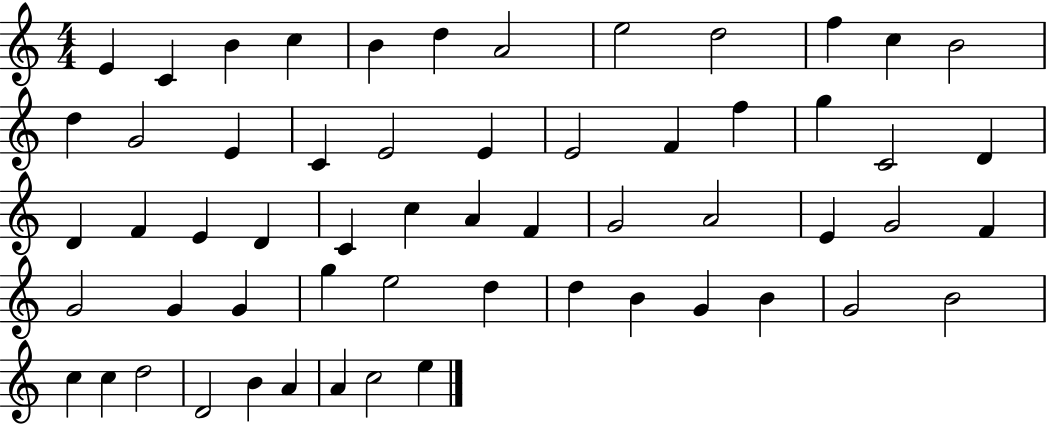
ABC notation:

X:1
T:
M:4/4
L:1/8
K:C
E2 C2 B2 c2 | B2 d2 A4 | e4 d4 | f2 c2 B4 |
d2 G4 E2 | C2 E4 E2 | E4 F2 f2 | g2 C4 D2 |
D2 F2 E2 D2 | C2 c2 A2 F2 | G4 A4 | E2 G4 F2 |
G4 G2 G2 | g2 e4 d2 | d2 B2 G2 B2 | G4 B4 |
c2 c2 d4 | D4 B2 A2 | A2 c4 e2 |]